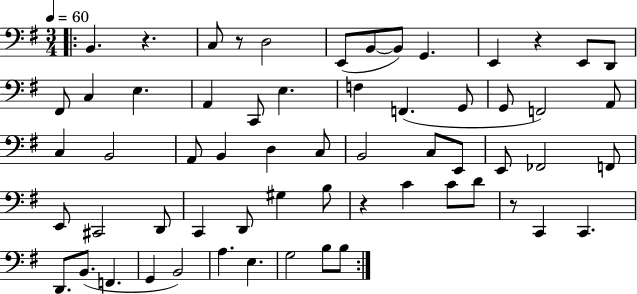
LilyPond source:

{
  \clef bass
  \numericTimeSignature
  \time 3/4
  \key g \major
  \tempo 4 = 60
  \repeat volta 2 { \bar ".|:" b,4. r4. | c8 r8 d2 | e,8( b,8~ b,8) g,4. | e,4 r4 e,8 d,8 | \break fis,8 c4 e4. | a,4 c,8 e4. | f4 f,4.( g,8 | g,8 f,2) a,8 | \break c4 b,2 | a,8 b,4 d4 c8 | b,2 c8 e,8 | e,8 fes,2 f,8 | \break e,8 cis,2 d,8 | c,4 d,8 gis4 b8 | r4 c'4 c'8 d'8 | r8 c,4 c,4. | \break d,8. b,8.( f,4. | g,4 b,2) | a4. e4. | g2 b8 b8 | \break }
}